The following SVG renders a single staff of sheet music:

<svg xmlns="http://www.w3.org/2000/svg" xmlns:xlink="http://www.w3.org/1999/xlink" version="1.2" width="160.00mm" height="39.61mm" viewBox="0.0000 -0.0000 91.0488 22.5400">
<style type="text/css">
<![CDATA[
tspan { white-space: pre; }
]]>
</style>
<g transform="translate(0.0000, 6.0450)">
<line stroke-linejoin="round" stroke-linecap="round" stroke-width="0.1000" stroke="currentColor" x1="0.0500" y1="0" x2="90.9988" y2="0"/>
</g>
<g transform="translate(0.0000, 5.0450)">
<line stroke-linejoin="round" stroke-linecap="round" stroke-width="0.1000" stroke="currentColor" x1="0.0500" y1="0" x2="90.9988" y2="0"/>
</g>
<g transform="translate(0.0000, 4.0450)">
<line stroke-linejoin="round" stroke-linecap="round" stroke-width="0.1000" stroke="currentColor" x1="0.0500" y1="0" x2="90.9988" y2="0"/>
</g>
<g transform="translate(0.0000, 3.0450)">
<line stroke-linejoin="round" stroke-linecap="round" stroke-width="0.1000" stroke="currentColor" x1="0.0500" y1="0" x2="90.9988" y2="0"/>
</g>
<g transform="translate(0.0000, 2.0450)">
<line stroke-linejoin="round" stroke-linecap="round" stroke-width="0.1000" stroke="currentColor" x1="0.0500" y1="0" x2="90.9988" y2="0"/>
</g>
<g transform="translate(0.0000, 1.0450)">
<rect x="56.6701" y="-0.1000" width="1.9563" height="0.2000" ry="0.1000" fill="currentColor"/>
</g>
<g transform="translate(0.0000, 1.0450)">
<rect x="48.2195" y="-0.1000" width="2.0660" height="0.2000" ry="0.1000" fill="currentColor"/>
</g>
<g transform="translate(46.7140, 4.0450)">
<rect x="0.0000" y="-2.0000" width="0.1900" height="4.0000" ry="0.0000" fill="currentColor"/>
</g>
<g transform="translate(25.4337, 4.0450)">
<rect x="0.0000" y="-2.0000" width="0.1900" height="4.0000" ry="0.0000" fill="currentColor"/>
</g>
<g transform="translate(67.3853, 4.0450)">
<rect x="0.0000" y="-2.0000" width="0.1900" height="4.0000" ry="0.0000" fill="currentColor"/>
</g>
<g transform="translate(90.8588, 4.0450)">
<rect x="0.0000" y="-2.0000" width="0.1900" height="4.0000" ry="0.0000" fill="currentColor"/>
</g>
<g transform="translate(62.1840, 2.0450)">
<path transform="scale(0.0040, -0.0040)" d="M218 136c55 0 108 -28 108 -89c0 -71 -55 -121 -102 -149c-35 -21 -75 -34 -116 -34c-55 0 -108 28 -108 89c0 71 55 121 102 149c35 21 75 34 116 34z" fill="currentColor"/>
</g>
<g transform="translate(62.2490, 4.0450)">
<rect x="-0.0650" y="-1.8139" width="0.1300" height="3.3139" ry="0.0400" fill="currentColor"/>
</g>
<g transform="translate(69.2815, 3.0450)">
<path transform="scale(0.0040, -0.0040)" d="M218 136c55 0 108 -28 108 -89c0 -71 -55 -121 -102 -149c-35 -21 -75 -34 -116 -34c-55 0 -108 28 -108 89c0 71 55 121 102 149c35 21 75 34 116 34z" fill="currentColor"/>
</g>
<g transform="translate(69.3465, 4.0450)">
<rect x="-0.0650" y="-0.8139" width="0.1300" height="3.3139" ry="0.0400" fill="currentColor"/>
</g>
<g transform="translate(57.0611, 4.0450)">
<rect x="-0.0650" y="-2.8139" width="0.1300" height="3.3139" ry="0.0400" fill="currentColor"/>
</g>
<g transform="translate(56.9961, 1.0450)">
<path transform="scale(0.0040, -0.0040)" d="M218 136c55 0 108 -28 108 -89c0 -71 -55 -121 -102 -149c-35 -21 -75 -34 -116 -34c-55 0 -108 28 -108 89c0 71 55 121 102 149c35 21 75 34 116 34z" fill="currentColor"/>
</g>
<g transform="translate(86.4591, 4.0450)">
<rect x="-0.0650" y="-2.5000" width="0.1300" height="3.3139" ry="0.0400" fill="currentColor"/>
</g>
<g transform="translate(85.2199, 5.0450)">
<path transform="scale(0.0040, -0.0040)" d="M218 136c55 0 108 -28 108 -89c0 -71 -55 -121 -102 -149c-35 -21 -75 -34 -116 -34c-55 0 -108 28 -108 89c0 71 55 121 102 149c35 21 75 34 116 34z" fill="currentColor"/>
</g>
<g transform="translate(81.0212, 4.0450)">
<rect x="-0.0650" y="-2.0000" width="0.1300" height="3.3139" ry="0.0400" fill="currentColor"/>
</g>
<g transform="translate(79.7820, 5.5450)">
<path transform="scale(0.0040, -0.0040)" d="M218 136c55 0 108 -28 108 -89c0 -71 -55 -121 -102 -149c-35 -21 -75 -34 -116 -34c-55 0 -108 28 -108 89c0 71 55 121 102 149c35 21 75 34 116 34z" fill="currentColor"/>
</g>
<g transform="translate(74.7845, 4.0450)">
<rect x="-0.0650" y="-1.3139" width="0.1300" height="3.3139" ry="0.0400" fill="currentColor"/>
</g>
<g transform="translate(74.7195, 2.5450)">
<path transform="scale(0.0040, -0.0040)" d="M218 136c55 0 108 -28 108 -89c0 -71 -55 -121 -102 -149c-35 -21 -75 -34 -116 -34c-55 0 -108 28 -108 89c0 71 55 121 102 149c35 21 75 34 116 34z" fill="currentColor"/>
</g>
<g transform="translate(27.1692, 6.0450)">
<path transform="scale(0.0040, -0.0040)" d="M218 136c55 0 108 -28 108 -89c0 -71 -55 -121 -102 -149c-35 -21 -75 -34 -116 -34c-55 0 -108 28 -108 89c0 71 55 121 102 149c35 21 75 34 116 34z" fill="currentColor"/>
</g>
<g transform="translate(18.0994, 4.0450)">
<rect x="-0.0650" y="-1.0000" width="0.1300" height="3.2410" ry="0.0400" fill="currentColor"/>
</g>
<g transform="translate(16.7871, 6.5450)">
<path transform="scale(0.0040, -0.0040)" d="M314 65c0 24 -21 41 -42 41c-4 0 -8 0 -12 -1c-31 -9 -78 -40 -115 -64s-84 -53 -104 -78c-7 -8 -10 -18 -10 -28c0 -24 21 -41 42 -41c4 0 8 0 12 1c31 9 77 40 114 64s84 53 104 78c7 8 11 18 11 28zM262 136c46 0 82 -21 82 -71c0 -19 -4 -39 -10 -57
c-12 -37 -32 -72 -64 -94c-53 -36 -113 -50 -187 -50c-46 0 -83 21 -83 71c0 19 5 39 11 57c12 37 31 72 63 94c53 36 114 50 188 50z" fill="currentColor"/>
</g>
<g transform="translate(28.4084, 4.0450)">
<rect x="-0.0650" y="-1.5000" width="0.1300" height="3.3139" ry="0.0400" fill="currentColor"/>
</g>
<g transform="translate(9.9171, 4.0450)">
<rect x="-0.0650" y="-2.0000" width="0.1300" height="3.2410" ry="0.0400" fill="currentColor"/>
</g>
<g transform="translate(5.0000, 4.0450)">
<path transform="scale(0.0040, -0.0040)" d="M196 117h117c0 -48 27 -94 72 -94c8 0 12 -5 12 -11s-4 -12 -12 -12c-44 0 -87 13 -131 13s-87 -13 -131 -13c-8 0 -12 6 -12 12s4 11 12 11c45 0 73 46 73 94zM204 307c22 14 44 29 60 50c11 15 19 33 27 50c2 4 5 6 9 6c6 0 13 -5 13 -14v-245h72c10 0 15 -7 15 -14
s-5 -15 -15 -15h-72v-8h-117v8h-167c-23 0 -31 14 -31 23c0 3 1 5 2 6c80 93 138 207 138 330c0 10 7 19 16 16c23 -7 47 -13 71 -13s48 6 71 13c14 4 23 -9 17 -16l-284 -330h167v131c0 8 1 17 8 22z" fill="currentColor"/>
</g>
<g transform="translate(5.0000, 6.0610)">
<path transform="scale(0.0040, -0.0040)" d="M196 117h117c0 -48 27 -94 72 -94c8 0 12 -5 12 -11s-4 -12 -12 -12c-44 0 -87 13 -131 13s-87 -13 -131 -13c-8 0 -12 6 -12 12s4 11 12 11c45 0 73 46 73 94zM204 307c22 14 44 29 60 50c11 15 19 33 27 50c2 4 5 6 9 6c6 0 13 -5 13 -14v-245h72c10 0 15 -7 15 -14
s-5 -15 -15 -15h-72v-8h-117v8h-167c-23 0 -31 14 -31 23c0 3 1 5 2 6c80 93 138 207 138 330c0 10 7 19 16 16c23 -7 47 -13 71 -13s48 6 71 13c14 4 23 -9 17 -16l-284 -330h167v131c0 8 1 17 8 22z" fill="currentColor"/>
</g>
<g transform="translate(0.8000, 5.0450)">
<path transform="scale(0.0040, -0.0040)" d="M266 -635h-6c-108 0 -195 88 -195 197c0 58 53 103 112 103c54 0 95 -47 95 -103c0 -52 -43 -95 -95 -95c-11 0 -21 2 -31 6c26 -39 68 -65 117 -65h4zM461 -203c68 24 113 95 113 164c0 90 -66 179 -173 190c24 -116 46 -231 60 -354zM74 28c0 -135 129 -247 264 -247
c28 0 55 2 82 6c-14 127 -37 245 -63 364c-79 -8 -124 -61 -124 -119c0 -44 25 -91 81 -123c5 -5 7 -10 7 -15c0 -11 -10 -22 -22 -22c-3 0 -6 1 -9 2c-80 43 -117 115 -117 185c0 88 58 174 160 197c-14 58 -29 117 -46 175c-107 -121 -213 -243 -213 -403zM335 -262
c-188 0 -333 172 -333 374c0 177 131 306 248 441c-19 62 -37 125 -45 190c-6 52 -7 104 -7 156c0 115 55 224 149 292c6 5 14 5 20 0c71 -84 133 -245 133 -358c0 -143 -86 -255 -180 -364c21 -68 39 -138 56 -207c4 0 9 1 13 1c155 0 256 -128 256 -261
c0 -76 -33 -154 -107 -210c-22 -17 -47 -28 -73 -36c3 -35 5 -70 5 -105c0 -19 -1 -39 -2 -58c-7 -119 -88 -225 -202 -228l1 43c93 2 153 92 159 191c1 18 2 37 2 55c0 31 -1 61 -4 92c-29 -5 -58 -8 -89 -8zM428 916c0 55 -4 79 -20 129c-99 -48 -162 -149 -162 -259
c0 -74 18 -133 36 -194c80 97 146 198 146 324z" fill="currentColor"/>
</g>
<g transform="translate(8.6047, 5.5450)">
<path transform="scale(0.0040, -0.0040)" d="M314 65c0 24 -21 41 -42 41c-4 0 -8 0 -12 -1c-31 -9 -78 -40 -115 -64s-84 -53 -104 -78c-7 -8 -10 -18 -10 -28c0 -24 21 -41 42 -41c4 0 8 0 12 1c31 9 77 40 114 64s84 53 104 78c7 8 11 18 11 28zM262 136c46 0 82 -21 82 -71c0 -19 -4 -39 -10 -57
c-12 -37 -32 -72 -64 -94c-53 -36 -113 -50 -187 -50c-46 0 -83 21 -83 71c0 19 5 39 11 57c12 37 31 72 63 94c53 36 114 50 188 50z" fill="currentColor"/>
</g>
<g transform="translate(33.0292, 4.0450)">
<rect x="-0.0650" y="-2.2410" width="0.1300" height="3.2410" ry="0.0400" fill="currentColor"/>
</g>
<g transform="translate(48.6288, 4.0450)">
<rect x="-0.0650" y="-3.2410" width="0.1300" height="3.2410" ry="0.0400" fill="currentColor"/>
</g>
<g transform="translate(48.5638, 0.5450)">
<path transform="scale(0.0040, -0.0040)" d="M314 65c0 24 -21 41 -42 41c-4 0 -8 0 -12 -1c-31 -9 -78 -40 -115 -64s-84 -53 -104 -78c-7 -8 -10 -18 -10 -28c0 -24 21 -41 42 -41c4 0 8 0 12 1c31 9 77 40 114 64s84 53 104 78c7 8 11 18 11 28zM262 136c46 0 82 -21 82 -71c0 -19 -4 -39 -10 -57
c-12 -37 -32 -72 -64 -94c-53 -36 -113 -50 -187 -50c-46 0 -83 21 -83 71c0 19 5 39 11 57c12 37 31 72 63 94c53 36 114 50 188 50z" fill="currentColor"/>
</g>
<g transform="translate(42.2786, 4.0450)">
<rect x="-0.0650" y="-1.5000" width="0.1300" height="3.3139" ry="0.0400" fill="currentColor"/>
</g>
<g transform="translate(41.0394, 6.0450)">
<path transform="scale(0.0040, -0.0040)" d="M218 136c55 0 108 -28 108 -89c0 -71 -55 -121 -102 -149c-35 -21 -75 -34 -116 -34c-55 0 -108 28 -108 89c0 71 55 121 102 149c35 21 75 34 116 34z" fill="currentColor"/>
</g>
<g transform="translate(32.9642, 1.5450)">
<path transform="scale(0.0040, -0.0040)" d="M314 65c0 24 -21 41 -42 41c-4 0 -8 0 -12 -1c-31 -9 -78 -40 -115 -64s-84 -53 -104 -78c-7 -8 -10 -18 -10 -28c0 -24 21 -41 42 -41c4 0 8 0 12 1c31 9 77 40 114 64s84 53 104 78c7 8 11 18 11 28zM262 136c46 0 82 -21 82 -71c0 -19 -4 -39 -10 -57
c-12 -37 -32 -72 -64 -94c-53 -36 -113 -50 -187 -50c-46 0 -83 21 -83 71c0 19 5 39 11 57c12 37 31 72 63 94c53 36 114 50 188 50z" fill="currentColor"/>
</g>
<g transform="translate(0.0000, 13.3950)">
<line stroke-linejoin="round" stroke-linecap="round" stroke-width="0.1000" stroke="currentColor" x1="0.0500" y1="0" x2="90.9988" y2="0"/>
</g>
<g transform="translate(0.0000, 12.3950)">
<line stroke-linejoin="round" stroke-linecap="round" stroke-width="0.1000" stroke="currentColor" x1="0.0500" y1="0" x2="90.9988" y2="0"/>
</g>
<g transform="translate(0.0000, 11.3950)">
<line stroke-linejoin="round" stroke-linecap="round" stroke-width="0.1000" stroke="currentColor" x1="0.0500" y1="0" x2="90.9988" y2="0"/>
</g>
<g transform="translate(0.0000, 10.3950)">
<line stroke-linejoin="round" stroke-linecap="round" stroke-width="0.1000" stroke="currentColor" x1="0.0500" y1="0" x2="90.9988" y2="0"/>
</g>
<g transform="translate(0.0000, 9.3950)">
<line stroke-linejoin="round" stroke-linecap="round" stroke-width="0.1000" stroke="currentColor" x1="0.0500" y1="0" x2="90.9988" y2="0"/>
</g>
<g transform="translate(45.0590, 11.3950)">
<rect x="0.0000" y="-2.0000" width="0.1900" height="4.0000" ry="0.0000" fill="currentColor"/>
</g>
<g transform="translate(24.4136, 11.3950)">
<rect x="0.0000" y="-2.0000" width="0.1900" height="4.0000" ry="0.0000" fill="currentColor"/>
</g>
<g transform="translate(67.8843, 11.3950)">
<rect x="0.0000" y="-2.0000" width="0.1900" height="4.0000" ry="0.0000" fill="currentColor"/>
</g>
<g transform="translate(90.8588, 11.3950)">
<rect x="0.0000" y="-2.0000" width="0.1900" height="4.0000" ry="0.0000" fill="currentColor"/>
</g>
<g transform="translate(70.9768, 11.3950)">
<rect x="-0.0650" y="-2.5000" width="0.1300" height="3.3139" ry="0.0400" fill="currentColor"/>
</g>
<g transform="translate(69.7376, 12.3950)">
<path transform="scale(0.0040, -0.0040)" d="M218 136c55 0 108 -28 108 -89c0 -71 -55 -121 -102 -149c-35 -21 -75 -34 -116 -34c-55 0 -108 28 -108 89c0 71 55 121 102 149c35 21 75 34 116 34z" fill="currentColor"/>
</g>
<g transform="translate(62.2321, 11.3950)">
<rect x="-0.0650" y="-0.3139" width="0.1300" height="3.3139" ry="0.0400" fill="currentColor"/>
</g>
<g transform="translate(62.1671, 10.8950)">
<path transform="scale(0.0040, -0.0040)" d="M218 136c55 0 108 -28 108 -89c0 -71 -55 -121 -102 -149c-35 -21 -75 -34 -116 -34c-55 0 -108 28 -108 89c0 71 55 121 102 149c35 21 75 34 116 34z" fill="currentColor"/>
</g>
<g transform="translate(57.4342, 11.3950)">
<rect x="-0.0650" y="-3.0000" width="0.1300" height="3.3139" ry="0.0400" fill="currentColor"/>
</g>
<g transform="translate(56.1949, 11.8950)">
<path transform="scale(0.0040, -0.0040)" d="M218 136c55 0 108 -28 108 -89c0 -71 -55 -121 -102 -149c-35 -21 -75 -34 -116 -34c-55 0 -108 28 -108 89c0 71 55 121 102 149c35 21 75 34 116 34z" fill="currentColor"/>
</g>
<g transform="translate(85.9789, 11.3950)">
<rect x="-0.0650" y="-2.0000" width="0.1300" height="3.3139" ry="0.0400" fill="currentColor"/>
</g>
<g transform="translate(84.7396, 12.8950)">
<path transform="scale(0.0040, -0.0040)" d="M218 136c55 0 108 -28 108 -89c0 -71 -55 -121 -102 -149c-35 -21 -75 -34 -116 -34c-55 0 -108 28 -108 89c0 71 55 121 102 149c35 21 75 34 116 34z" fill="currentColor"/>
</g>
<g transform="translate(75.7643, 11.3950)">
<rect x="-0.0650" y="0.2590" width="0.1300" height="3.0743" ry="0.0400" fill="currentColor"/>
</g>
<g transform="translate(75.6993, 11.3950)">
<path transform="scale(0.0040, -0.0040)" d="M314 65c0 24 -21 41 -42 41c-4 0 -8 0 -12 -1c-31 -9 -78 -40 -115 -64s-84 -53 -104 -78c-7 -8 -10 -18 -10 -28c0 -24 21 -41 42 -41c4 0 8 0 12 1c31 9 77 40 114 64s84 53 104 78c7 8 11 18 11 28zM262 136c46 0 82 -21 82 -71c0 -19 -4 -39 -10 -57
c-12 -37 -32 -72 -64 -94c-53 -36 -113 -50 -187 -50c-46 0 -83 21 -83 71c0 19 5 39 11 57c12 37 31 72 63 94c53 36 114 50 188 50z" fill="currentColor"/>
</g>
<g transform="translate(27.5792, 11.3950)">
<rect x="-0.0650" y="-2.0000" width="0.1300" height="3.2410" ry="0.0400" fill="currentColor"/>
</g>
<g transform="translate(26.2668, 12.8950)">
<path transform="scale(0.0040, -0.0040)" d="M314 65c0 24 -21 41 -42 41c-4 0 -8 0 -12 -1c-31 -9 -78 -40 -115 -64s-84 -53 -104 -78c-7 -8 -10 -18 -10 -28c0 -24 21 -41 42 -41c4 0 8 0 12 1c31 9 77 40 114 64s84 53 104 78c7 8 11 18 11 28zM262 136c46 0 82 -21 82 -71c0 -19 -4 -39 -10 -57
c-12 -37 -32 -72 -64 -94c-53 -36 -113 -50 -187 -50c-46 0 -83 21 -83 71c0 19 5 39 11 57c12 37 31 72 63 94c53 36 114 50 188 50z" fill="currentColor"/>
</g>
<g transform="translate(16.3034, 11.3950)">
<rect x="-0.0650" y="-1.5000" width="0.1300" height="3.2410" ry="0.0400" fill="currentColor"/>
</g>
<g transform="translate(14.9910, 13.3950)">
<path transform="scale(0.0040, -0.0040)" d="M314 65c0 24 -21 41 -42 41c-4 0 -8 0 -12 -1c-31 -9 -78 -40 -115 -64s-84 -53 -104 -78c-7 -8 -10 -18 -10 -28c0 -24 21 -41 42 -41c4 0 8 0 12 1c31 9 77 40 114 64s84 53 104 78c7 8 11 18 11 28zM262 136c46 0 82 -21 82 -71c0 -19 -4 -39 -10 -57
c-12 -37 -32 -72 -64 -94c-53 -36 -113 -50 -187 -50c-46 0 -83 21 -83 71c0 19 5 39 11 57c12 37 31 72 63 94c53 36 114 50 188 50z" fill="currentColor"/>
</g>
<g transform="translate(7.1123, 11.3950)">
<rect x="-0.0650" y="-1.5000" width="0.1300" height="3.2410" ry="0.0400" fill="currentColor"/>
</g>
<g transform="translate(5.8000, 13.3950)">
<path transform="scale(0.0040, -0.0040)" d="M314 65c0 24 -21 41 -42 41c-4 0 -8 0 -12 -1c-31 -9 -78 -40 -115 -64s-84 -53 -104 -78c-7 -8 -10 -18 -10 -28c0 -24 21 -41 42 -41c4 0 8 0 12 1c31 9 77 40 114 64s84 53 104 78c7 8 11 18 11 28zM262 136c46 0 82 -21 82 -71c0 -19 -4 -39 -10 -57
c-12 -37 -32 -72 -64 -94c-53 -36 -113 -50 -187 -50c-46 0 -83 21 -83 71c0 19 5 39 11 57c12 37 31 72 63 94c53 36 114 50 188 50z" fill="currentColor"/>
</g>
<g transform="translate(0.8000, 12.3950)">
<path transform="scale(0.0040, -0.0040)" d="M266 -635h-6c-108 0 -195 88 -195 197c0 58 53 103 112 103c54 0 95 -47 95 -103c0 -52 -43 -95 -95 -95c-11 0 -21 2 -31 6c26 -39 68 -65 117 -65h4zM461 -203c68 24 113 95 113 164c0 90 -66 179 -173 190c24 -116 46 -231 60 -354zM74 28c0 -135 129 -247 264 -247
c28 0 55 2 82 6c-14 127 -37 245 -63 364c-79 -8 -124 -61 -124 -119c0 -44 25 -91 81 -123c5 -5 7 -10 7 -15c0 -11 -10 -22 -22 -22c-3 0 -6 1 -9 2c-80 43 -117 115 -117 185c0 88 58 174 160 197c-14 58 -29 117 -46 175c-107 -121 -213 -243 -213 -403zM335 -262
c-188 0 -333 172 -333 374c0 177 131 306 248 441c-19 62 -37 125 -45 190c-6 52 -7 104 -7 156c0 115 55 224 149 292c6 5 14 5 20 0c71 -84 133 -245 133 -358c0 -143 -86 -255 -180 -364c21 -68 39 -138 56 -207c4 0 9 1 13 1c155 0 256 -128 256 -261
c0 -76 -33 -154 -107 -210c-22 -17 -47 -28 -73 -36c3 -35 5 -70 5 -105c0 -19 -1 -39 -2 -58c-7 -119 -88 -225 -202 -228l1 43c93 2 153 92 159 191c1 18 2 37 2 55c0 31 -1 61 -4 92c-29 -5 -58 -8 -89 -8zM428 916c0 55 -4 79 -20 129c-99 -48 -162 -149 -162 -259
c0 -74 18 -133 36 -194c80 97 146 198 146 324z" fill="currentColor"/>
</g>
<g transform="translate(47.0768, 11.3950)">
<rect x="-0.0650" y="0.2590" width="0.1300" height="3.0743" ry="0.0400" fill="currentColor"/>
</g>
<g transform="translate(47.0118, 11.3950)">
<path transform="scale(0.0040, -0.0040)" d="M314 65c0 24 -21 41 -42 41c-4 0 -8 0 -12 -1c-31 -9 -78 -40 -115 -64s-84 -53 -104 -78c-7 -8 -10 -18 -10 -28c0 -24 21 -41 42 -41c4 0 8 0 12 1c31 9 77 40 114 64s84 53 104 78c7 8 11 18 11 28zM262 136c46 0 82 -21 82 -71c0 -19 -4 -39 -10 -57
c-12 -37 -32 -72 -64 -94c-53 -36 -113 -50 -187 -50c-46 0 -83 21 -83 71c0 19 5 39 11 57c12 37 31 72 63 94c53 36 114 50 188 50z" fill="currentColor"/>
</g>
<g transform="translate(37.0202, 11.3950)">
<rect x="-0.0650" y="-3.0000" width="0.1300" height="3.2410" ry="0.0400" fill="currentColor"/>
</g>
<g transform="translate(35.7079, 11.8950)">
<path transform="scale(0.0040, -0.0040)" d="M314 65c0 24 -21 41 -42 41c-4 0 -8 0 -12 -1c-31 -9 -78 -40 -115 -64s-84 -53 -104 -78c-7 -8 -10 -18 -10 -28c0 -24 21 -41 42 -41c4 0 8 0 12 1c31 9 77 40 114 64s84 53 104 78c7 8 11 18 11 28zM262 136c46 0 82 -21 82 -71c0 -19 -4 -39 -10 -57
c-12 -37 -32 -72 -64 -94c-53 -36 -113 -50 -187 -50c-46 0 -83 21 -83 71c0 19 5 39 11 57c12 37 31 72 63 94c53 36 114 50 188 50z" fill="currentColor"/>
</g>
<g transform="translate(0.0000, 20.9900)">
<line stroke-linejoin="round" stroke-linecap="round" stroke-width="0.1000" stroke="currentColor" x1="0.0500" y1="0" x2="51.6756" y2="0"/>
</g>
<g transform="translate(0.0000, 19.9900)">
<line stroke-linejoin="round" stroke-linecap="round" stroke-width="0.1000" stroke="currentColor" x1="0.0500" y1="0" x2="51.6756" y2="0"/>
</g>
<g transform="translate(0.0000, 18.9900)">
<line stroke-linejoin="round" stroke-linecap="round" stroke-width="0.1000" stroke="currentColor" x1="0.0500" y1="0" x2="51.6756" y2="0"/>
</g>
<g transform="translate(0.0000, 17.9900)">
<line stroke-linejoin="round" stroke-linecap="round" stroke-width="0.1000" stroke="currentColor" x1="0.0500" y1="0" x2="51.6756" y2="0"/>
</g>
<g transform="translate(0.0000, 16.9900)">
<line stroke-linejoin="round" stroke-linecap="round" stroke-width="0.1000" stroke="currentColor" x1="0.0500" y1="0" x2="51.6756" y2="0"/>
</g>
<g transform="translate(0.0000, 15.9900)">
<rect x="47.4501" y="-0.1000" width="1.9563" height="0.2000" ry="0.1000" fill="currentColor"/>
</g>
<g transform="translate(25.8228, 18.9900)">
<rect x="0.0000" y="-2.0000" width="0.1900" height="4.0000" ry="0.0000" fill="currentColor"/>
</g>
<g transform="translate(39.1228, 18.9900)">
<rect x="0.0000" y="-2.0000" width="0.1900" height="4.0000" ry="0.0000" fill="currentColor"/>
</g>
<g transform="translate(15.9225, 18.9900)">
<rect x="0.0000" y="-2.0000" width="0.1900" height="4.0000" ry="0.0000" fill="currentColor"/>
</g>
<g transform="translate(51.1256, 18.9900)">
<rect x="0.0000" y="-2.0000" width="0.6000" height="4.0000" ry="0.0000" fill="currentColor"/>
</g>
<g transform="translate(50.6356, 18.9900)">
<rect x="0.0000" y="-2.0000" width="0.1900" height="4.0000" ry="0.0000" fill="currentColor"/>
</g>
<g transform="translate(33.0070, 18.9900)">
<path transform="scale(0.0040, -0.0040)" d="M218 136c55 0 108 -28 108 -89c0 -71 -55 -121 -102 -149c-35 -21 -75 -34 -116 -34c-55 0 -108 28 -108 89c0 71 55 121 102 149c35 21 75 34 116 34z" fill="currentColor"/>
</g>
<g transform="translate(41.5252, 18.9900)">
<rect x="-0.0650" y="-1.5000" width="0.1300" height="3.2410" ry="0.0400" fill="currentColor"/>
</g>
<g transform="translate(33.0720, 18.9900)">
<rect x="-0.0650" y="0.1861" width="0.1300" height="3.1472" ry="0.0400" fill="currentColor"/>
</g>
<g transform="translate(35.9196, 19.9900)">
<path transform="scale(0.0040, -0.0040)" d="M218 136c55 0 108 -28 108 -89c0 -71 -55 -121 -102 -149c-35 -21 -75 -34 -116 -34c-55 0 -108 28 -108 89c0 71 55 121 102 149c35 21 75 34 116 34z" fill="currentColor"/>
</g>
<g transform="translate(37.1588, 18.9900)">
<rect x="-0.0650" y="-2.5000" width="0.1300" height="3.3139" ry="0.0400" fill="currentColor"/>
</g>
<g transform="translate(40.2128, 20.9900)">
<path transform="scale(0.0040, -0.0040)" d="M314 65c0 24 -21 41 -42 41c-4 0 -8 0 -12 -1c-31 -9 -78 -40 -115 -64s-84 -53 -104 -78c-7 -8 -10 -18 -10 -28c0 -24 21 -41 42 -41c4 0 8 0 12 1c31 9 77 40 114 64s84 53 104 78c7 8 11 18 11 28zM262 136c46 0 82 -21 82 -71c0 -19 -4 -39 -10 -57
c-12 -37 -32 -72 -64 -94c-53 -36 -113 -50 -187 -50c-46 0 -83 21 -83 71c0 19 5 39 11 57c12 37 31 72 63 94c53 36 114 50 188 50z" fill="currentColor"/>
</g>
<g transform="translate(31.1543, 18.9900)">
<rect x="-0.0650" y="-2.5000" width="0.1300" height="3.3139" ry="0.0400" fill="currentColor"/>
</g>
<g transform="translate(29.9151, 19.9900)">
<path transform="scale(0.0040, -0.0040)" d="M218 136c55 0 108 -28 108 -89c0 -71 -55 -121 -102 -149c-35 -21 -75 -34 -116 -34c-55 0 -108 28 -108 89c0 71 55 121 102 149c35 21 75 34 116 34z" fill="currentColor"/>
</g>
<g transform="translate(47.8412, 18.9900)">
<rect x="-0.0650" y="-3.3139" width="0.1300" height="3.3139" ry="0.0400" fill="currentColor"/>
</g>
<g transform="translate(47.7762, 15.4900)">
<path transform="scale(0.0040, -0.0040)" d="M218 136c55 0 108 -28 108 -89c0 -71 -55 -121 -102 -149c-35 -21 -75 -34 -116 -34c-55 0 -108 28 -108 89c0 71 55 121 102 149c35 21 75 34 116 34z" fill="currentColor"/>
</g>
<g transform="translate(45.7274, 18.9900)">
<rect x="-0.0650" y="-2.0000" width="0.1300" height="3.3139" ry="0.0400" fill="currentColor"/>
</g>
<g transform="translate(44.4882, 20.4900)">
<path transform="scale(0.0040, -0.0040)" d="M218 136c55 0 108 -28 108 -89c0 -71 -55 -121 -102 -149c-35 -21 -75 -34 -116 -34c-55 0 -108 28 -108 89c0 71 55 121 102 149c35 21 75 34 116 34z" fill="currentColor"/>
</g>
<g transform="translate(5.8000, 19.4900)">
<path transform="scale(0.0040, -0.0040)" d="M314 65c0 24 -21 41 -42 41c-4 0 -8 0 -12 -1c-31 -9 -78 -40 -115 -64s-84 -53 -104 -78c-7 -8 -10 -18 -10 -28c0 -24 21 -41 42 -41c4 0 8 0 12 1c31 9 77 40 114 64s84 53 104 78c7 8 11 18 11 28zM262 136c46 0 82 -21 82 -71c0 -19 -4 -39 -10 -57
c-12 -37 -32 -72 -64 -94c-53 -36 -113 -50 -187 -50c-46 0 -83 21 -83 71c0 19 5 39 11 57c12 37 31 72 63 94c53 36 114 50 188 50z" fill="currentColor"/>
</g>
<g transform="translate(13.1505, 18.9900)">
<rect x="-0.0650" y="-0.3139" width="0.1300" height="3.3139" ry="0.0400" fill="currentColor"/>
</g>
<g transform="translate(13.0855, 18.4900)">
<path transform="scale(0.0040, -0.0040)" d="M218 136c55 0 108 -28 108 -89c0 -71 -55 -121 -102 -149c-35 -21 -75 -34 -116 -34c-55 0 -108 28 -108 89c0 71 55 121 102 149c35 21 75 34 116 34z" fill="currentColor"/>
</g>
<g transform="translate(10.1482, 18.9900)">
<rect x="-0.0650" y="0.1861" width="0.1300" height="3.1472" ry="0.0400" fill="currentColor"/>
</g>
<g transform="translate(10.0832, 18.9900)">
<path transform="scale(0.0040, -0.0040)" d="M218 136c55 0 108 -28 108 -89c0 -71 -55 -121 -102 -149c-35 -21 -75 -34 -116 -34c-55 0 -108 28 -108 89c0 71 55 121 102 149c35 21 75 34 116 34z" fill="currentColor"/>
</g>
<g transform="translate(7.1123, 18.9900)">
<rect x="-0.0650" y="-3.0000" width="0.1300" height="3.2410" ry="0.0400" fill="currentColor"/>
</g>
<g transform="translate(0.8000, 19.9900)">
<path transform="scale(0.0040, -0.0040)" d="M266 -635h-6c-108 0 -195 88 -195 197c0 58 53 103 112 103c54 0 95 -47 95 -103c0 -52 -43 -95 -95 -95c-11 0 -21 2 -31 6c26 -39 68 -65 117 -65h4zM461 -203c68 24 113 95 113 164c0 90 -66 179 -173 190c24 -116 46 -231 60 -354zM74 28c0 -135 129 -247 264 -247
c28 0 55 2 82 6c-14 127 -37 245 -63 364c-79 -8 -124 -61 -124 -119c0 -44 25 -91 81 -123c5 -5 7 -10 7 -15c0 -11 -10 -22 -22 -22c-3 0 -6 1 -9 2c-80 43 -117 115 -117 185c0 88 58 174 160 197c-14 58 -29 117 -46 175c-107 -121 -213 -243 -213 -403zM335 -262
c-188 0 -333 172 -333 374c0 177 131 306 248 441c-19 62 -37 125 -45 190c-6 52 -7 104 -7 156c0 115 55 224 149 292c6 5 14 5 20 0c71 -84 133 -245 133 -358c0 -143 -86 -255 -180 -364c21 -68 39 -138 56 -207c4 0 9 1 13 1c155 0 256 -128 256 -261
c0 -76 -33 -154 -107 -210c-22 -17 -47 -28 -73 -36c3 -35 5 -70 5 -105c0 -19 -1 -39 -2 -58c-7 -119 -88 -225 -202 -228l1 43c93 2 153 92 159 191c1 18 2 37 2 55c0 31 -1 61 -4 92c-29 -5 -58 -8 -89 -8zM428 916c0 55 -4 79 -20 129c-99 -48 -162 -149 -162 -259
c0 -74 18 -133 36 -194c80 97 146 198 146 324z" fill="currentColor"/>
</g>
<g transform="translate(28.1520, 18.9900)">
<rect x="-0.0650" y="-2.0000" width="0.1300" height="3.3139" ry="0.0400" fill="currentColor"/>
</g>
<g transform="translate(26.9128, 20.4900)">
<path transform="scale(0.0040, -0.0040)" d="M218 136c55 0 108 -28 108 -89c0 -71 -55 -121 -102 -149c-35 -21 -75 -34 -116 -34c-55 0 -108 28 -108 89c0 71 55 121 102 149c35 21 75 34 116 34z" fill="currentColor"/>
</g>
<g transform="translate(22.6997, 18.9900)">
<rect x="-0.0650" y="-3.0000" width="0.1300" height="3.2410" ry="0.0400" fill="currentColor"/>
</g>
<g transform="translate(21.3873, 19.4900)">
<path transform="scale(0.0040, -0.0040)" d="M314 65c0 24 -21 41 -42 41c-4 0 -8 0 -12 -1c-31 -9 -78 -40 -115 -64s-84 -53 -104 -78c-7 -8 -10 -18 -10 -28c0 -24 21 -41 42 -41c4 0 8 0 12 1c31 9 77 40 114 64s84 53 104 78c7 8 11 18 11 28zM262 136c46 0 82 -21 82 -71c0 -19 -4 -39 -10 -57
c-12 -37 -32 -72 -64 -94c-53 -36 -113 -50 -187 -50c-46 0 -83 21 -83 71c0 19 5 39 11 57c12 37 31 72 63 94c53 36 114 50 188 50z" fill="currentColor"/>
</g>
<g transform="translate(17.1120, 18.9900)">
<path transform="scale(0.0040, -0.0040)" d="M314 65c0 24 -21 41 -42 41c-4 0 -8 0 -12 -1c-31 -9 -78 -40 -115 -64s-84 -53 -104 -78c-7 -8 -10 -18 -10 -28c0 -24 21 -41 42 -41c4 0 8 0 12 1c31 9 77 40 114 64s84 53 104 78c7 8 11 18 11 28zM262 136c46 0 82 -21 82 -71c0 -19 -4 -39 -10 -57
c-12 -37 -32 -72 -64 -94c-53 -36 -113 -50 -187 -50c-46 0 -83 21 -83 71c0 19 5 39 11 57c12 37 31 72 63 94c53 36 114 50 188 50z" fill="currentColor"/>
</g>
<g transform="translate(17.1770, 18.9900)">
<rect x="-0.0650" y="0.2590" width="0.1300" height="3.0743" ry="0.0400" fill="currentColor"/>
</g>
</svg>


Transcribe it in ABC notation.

X:1
T:
M:4/4
L:1/8
K:C
F4 D4 | E2 g4 E2 | b4 a2 f2 | d2 e2 F2 G2 |
E4 E4 | F4 A4 | B4 A2 c2 | G2 B4 F2 |
A4 B2 c2 | B4 A4 | F2 G2 B2 G2 | E4 F2 b2 |]